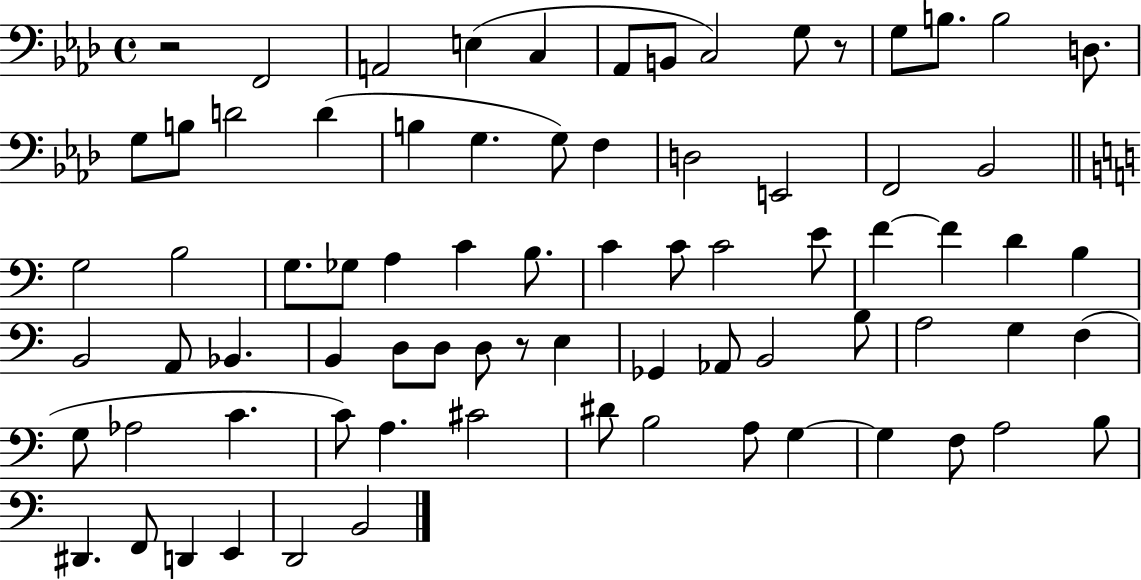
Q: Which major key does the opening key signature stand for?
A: Ab major